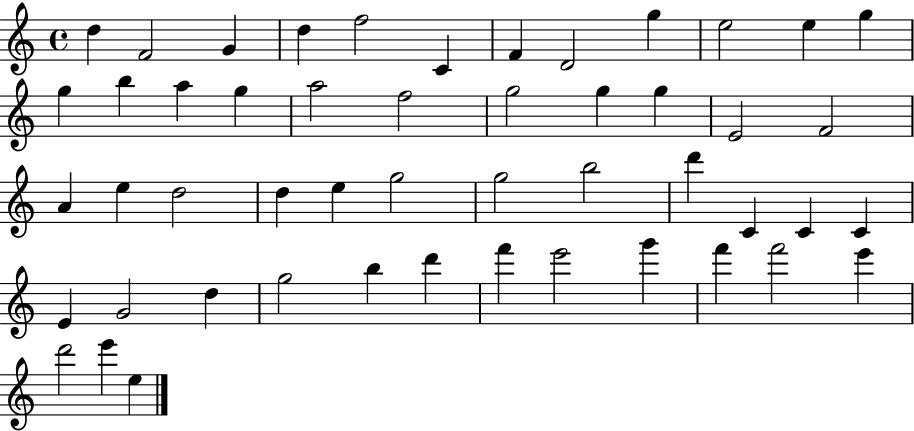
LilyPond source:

{
  \clef treble
  \time 4/4
  \defaultTimeSignature
  \key c \major
  d''4 f'2 g'4 | d''4 f''2 c'4 | f'4 d'2 g''4 | e''2 e''4 g''4 | \break g''4 b''4 a''4 g''4 | a''2 f''2 | g''2 g''4 g''4 | e'2 f'2 | \break a'4 e''4 d''2 | d''4 e''4 g''2 | g''2 b''2 | d'''4 c'4 c'4 c'4 | \break e'4 g'2 d''4 | g''2 b''4 d'''4 | f'''4 e'''2 g'''4 | f'''4 f'''2 e'''4 | \break d'''2 e'''4 e''4 | \bar "|."
}